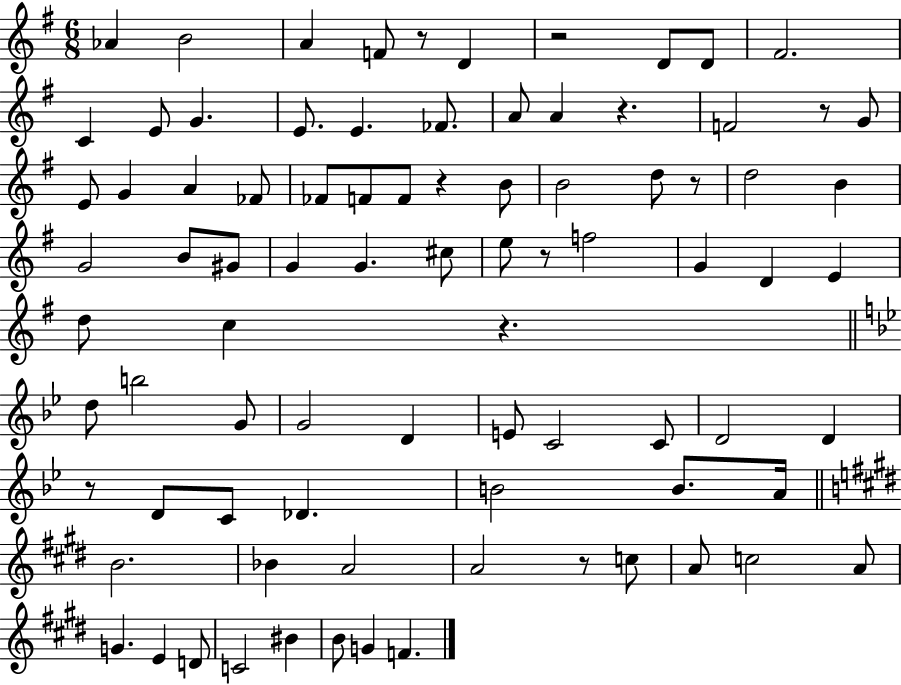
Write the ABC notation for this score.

X:1
T:
M:6/8
L:1/8
K:G
_A2 B4 | A2 =F z D2 | z4 D D | F6 |
C2 E G3 | E3/2 E3 _F3/2 | A A2 z3 | =F4 z G |
E G2 A2 _F | _F =F =F z2 B | B4 d z | d4 B2 |
G4 B ^G | G2 G3 ^c | e z =f4 | G2 D2 E2 |
d c2 z3 ||
K:Gm
d =b4 G | G4 D2 | =E C4 C | D4 D2 |
z D C _D3 | =B4 =B3/2 A/2 ||
K:E
B6 | _B2 A4 | A4 z =c | A =c4 A |
=G3 E2 =D | =C4 ^B2 | B =G2 =F3 |]